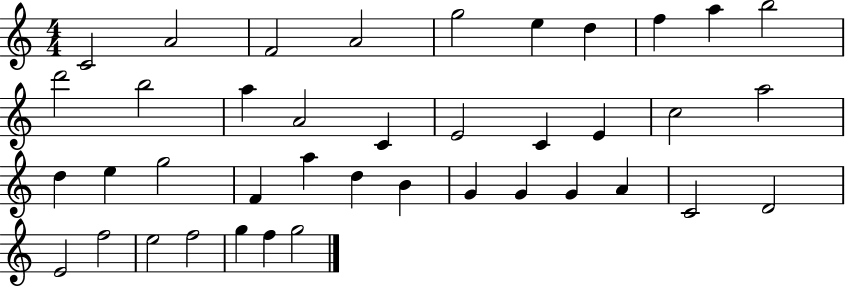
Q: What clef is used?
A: treble